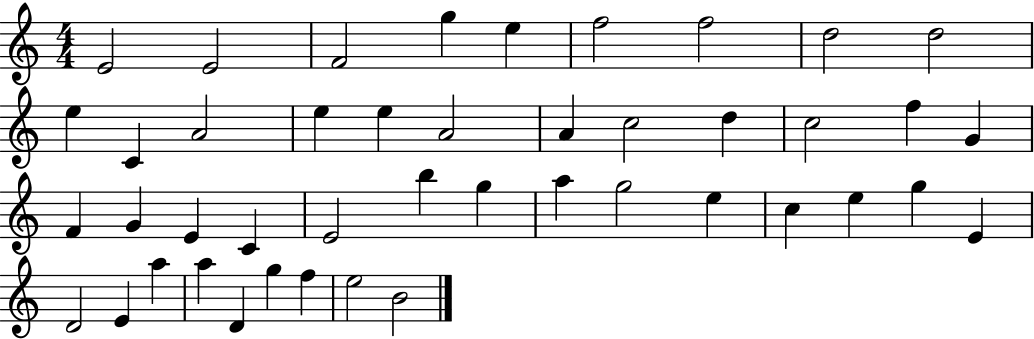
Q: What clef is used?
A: treble